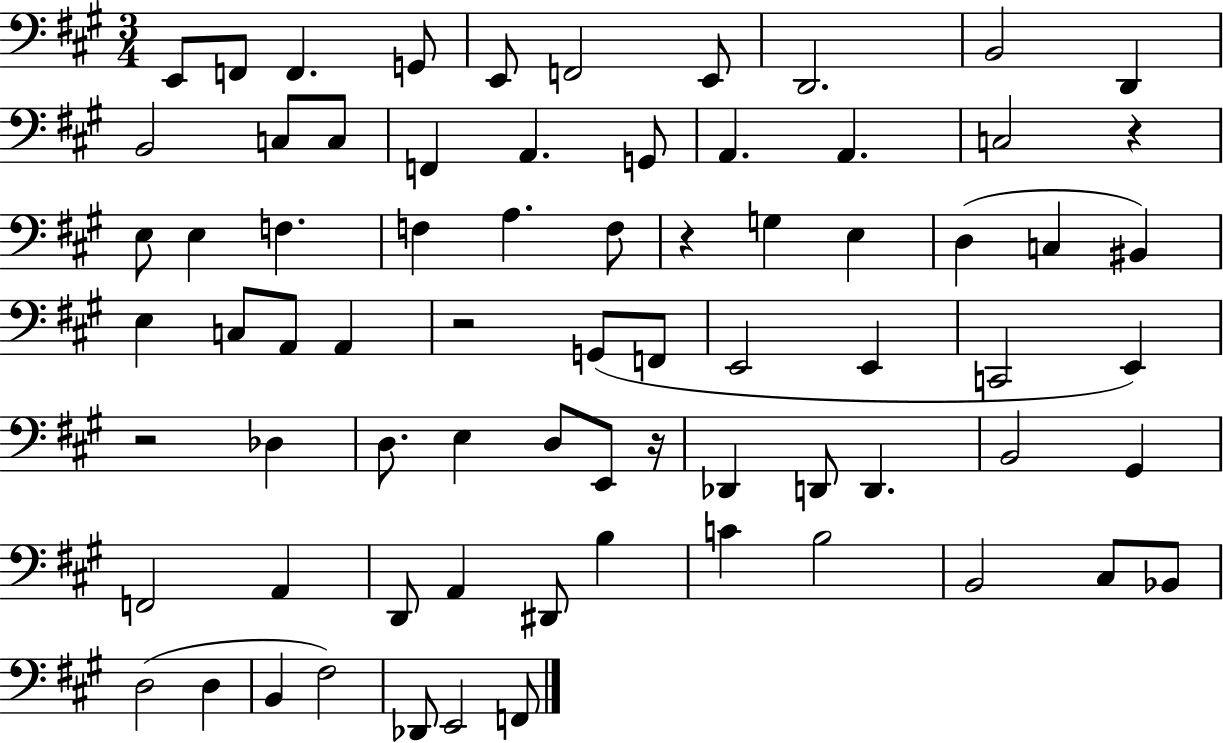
E2/e F2/e F2/q. G2/e E2/e F2/h E2/e D2/h. B2/h D2/q B2/h C3/e C3/e F2/q A2/q. G2/e A2/q. A2/q. C3/h R/q E3/e E3/q F3/q. F3/q A3/q. F3/e R/q G3/q E3/q D3/q C3/q B#2/q E3/q C3/e A2/e A2/q R/h G2/e F2/e E2/h E2/q C2/h E2/q R/h Db3/q D3/e. E3/q D3/e E2/e R/s Db2/q D2/e D2/q. B2/h G#2/q F2/h A2/q D2/e A2/q D#2/e B3/q C4/q B3/h B2/h C#3/e Bb2/e D3/h D3/q B2/q F#3/h Db2/e E2/h F2/e